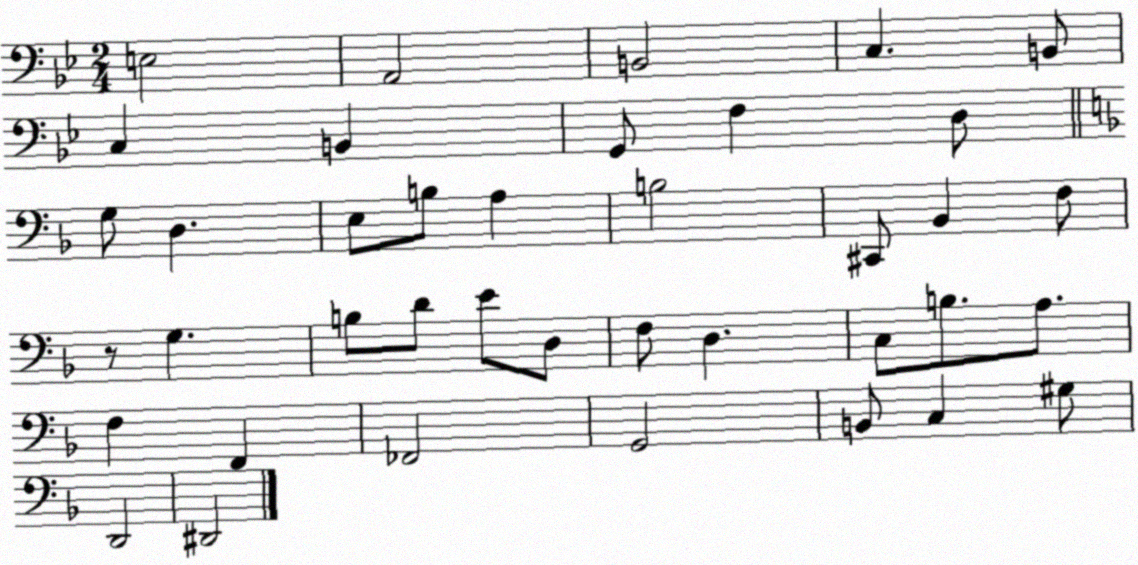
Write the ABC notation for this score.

X:1
T:
M:2/4
L:1/8
K:Bb clef=bass
=E,4 | A,,4 | =B,,4 | C,3 =B,, |
C,2 =B,,2 | G,, F,2 D, ||
K:F clef=bass
G, D,3 | E, =B, A,2 | =B,4 | ^C,, B,,2 F, |
z G,3 | =B, D E D, | F, D,3 | C, =B,3/2 A,3/2 |
F,2 F,,2 | _F,,4 | G,,4 | =B,, C,2 ^G, |
D,,4 | ^D,,4 |]